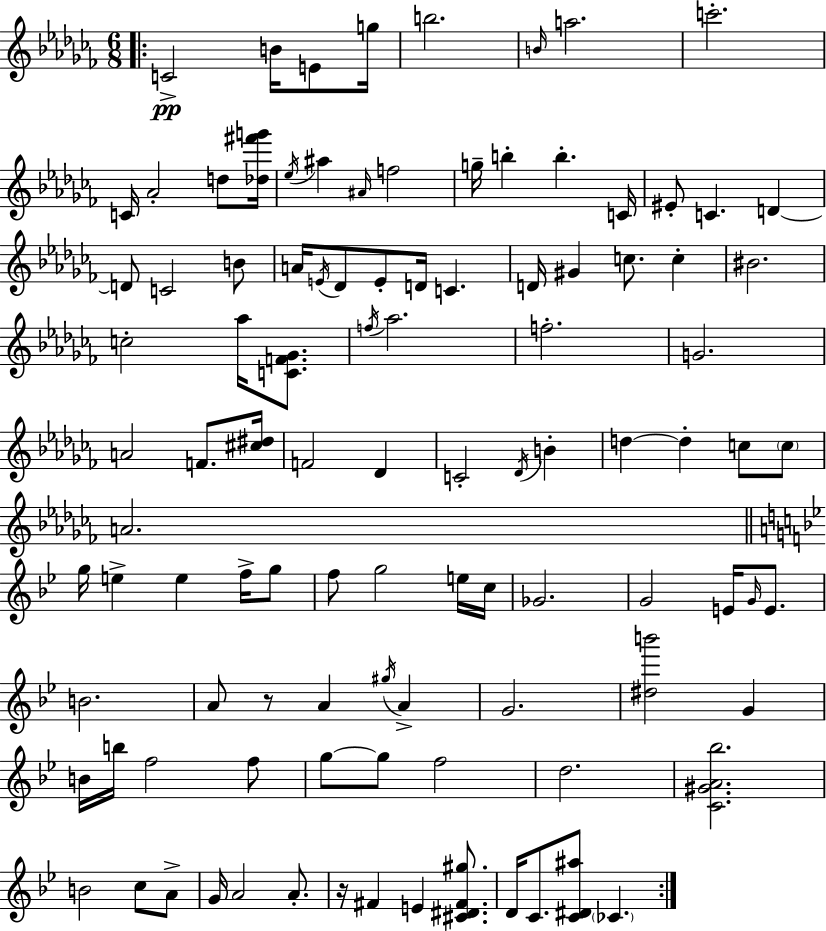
{
  \clef treble
  \numericTimeSignature
  \time 6/8
  \key aes \minor
  \repeat volta 2 { \bar ".|:" c'2->\pp b'16 e'8 g''16 | b''2. | \grace { b'16 } a''2. | c'''2.-. | \break c'16 aes'2-. d''8 <des'' fis''' g'''>16 | \acciaccatura { ees''16 } ais''4 \grace { ais'16 } f''2 | g''16-- b''4-. b''4.-. c'16 | eis'8-. c'4. d'4~ | \break d'8 c'2 b'8 | a'16 \acciaccatura { e'16 } des'8 e'8-. d'16 c'4. | d'16 gis'4 c''8. c''4-. | bis'2. | \break c''2-. aes''16 <c' f' ges'>8. | \acciaccatura { f''16 } aes''2. | f''2.-. | g'2. | \break a'2 f'8. <cis'' dis''>16 | f'2 des'4 | c'2-. \acciaccatura { des'16 } b'4-. | d''4~ d''4-. c''8 \parenthesize c''8 | \break a'2. | \bar "||" \break \key bes \major g''16 e''4-> e''4 f''16-> g''8 | f''8 g''2 e''16 c''16 | ges'2. | g'2 e'16 \grace { g'16 } e'8. | \break b'2. | a'8 r8 a'4 \acciaccatura { gis''16 } a'4-> | g'2. | <dis'' b'''>2 g'4 | \break b'16 b''16 f''2 f''8 | g''8~ g''8 f''2 | d''2. | <c' gis' a' bes''>2. | \break b'2 c''8 a'8-> | g'16 a'2 a'8.-. | r16 fis'4 e'4 <cis' dis' fis' gis''>8. | d'16 c'8. <c' dis' ais''>8 \parenthesize ces'4. | \break }
}